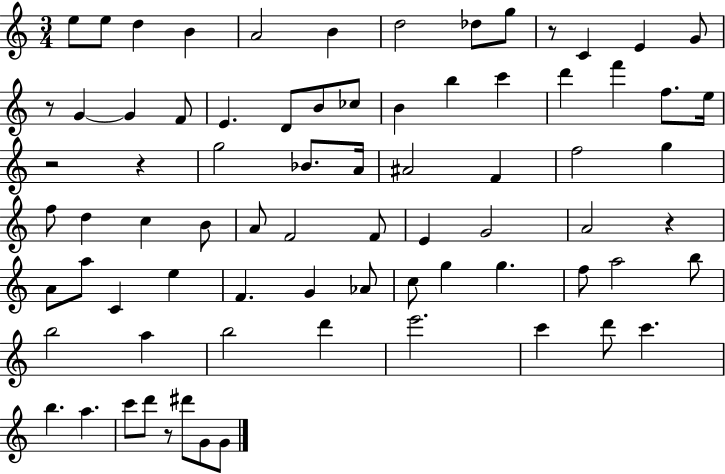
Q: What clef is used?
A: treble